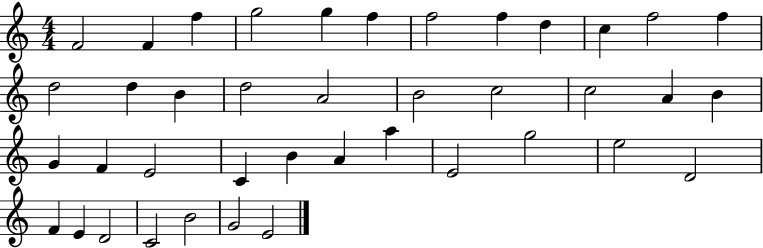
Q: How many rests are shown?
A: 0